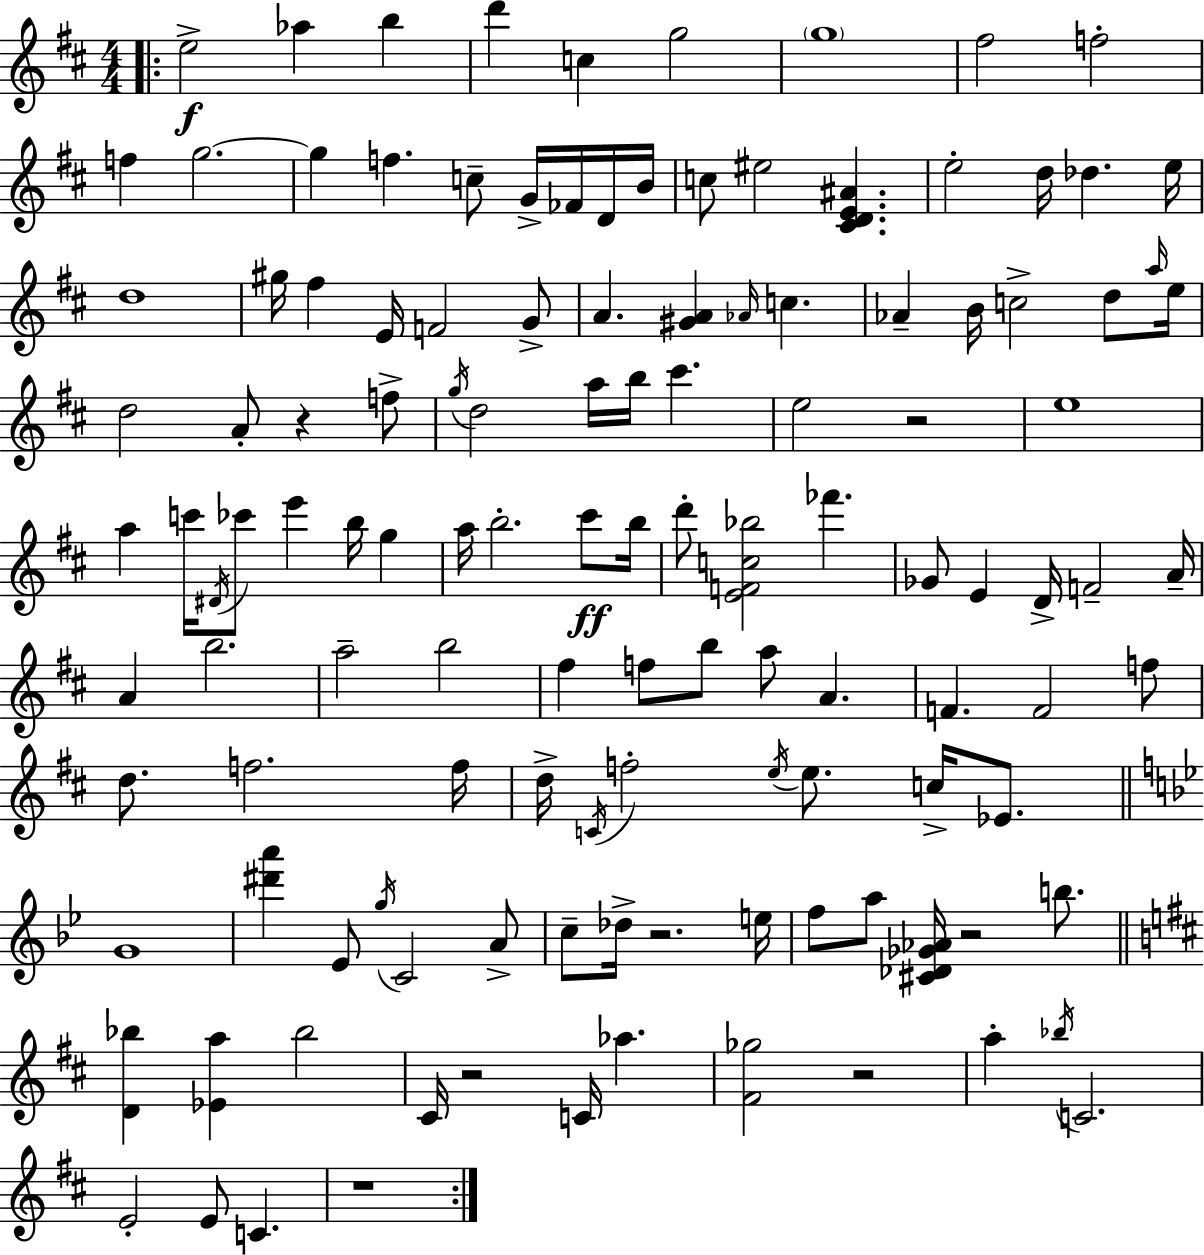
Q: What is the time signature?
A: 4/4